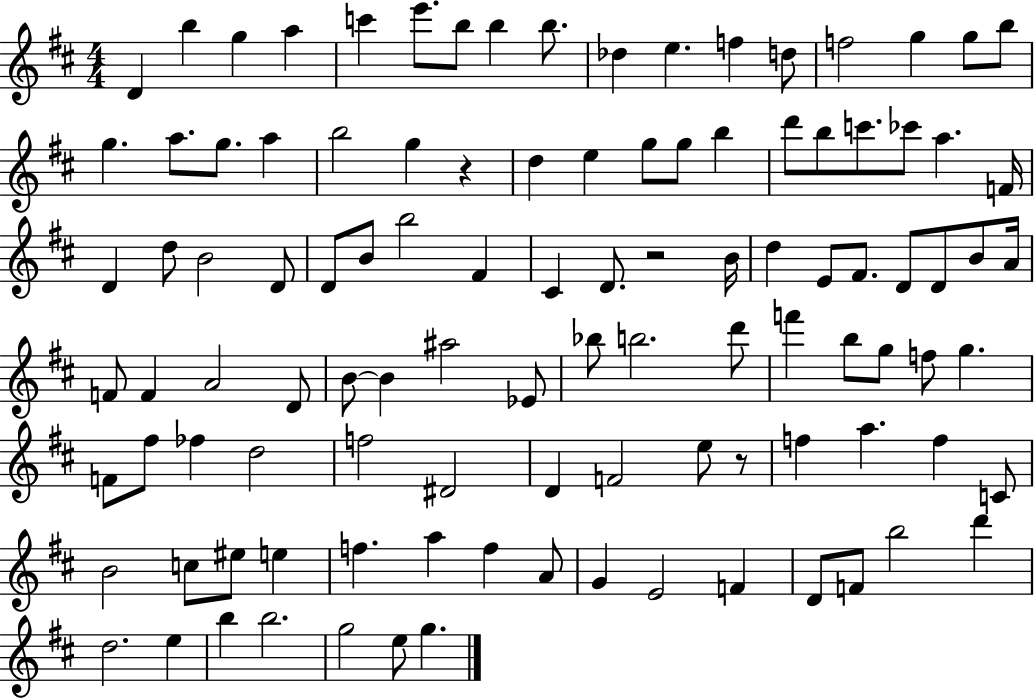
D4/q B5/q G5/q A5/q C6/q E6/e. B5/e B5/q B5/e. Db5/q E5/q. F5/q D5/e F5/h G5/q G5/e B5/e G5/q. A5/e. G5/e. A5/q B5/h G5/q R/q D5/q E5/q G5/e G5/e B5/q D6/e B5/e C6/e. Cb6/e A5/q. F4/s D4/q D5/e B4/h D4/e D4/e B4/e B5/h F#4/q C#4/q D4/e. R/h B4/s D5/q E4/e F#4/e. D4/e D4/e B4/e A4/s F4/e F4/q A4/h D4/e B4/e B4/q A#5/h Eb4/e Bb5/e B5/h. D6/e F6/q B5/e G5/e F5/e G5/q. F4/e F#5/e Fb5/q D5/h F5/h D#4/h D4/q F4/h E5/e R/e F5/q A5/q. F5/q C4/e B4/h C5/e E#5/e E5/q F5/q. A5/q F5/q A4/e G4/q E4/h F4/q D4/e F4/e B5/h D6/q D5/h. E5/q B5/q B5/h. G5/h E5/e G5/q.